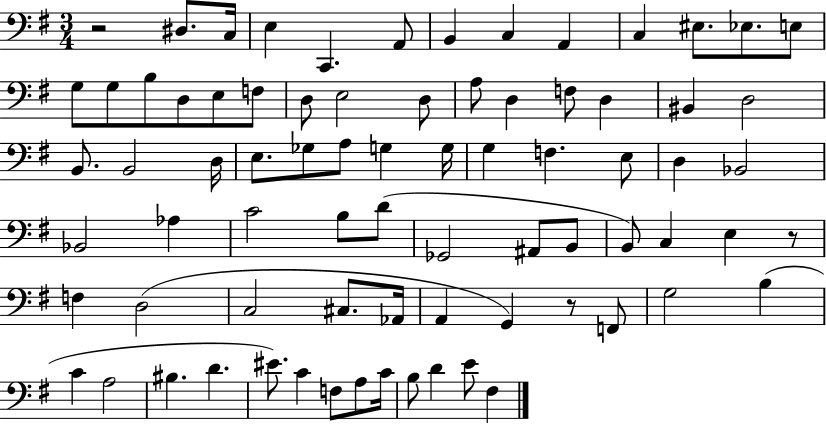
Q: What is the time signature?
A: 3/4